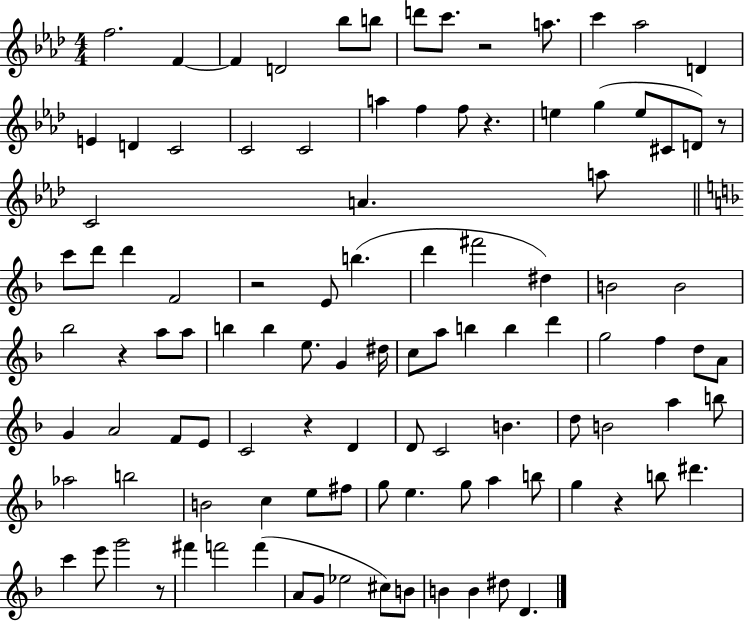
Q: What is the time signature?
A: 4/4